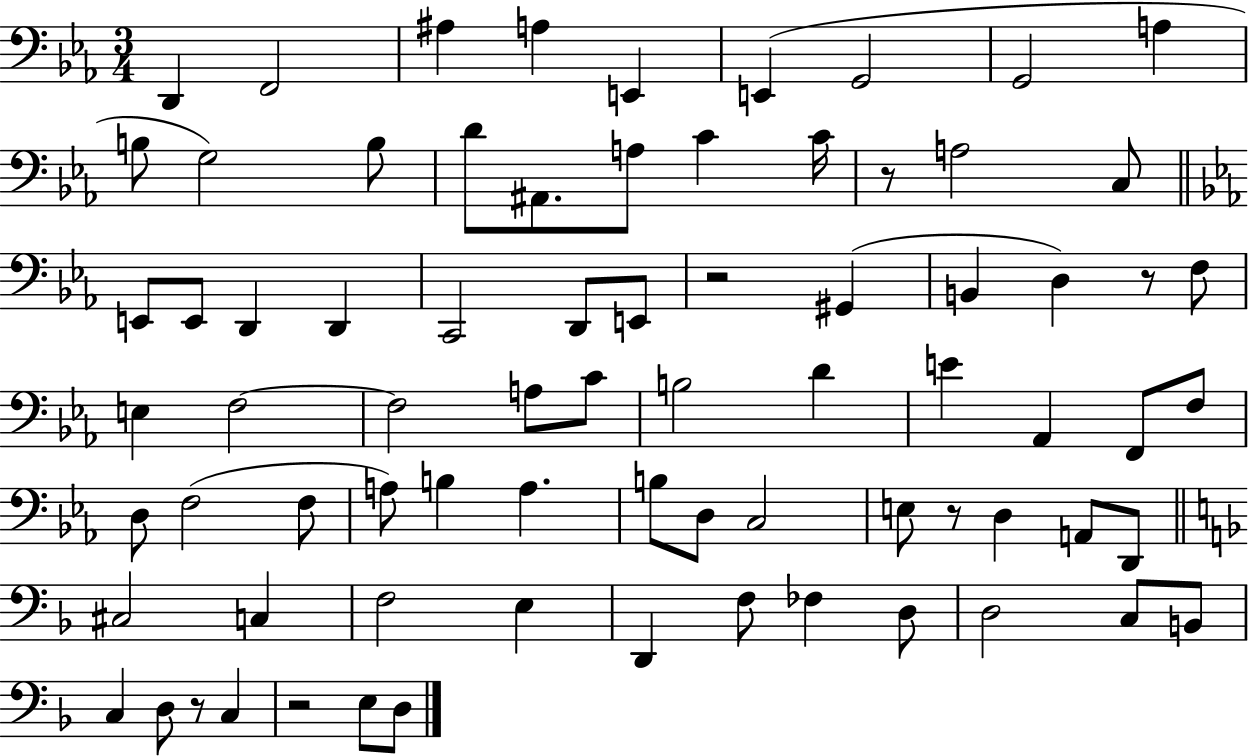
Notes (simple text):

D2/q F2/h A#3/q A3/q E2/q E2/q G2/h G2/h A3/q B3/e G3/h B3/e D4/e A#2/e. A3/e C4/q C4/s R/e A3/h C3/e E2/e E2/e D2/q D2/q C2/h D2/e E2/e R/h G#2/q B2/q D3/q R/e F3/e E3/q F3/h F3/h A3/e C4/e B3/h D4/q E4/q Ab2/q F2/e F3/e D3/e F3/h F3/e A3/e B3/q A3/q. B3/e D3/e C3/h E3/e R/e D3/q A2/e D2/e C#3/h C3/q F3/h E3/q D2/q F3/e Fb3/q D3/e D3/h C3/e B2/e C3/q D3/e R/e C3/q R/h E3/e D3/e